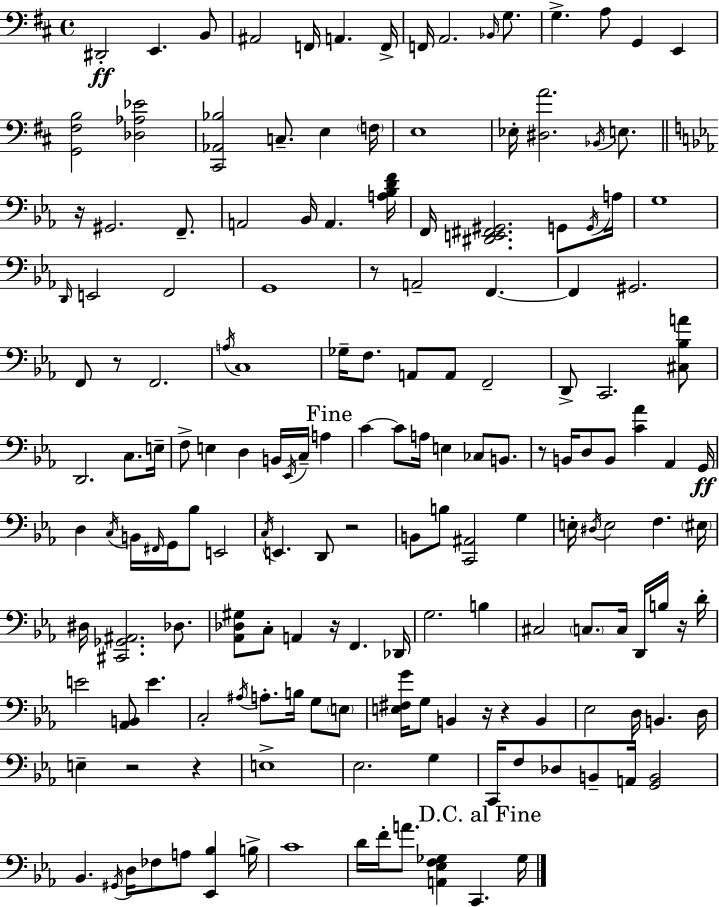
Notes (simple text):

D#2/h E2/q. B2/e A#2/h F2/s A2/q. F2/s F2/s A2/h. {Bb2/s} G3/e. G3/q. A3/e G2/q E2/q [G2,F#3,B3]/h [Db3,Ab3,Eb4]/h [C#2,Ab2,Bb3]/h C3/e. E3/q F3/s E3/w Eb3/s [D#3,A4]/h. {Bb2/s} E3/e. R/s G#2/h. F2/e. A2/h Bb2/s A2/q. [A3,Bb3,D4,F4]/s F2/s [D#2,E2,F#2,G#2]/h. G2/e {G2/s} A3/s G3/w {D2/s} E2/h F2/h G2/w R/e A2/h F2/q. F2/q G#2/h. F2/e R/e F2/h. {A3/s} C3/w Gb3/s F3/e. A2/e A2/e F2/h D2/e C2/h. [C#3,Bb3,A4]/e D2/h. C3/e. E3/s F3/e E3/q D3/q B2/s {Eb2/s} C3/s A3/q C4/q C4/e A3/s E3/q Cb3/e B2/e. R/e B2/s D3/e B2/e [C4,Ab4]/q Ab2/q G2/s D3/q {C3/s} B2/s {F#2/s} G2/s Bb3/e E2/h {C3/s} E2/q. D2/e R/h B2/e B3/e [C2,A#2]/h G3/q E3/s {D#3/s} E3/h F3/q. E#3/s D#3/s [C#2,Gb2,A#2]/h. Db3/e. [Ab2,Db3,G#3]/e C3/e A2/q R/s F2/q. Db2/s G3/h. B3/q C#3/h C3/e. C3/s D2/s B3/s R/s D4/s E4/h [Ab2,B2]/e E4/q. C3/h {A#3/s} A3/e. B3/s G3/e E3/e [E3,F#3,G4]/s G3/e B2/q R/s R/q B2/q Eb3/h D3/s B2/q. D3/s E3/q R/h R/q E3/w Eb3/h. G3/q C2/s F3/e Db3/e B2/e A2/s [G2,B2]/h Bb2/q. {G#2/s} D3/s Fb3/e A3/e [Eb2,Bb3]/q B3/s C4/w D4/s F4/s A4/e. [A2,Eb3,F3,Gb3]/q C2/q. Gb3/s